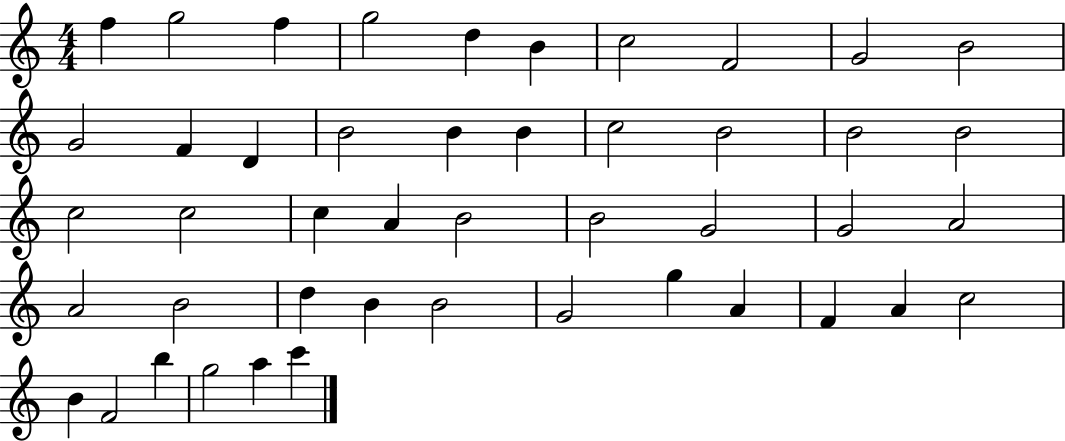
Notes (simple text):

F5/q G5/h F5/q G5/h D5/q B4/q C5/h F4/h G4/h B4/h G4/h F4/q D4/q B4/h B4/q B4/q C5/h B4/h B4/h B4/h C5/h C5/h C5/q A4/q B4/h B4/h G4/h G4/h A4/h A4/h B4/h D5/q B4/q B4/h G4/h G5/q A4/q F4/q A4/q C5/h B4/q F4/h B5/q G5/h A5/q C6/q